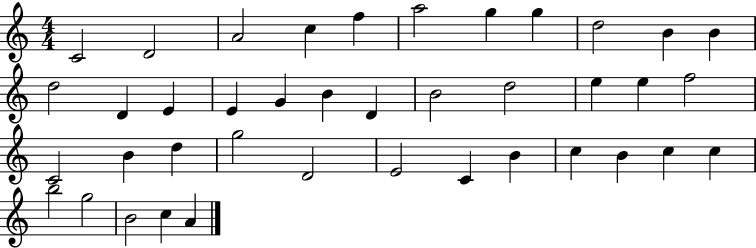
X:1
T:
M:4/4
L:1/8
K:C
C4 D4 | A4 c2 f2 | a4 g2 g2 | d4 B2 B2 |
d4 D2 E2 | E2 G2 B2 D2 | B4 d4 | e2 e2 f4 |
C4 B2 d2 | g4 D4 | E4 C2 B2 | c2 B2 c2 c2 |
b4 g4 | B4 c2 A2 |]